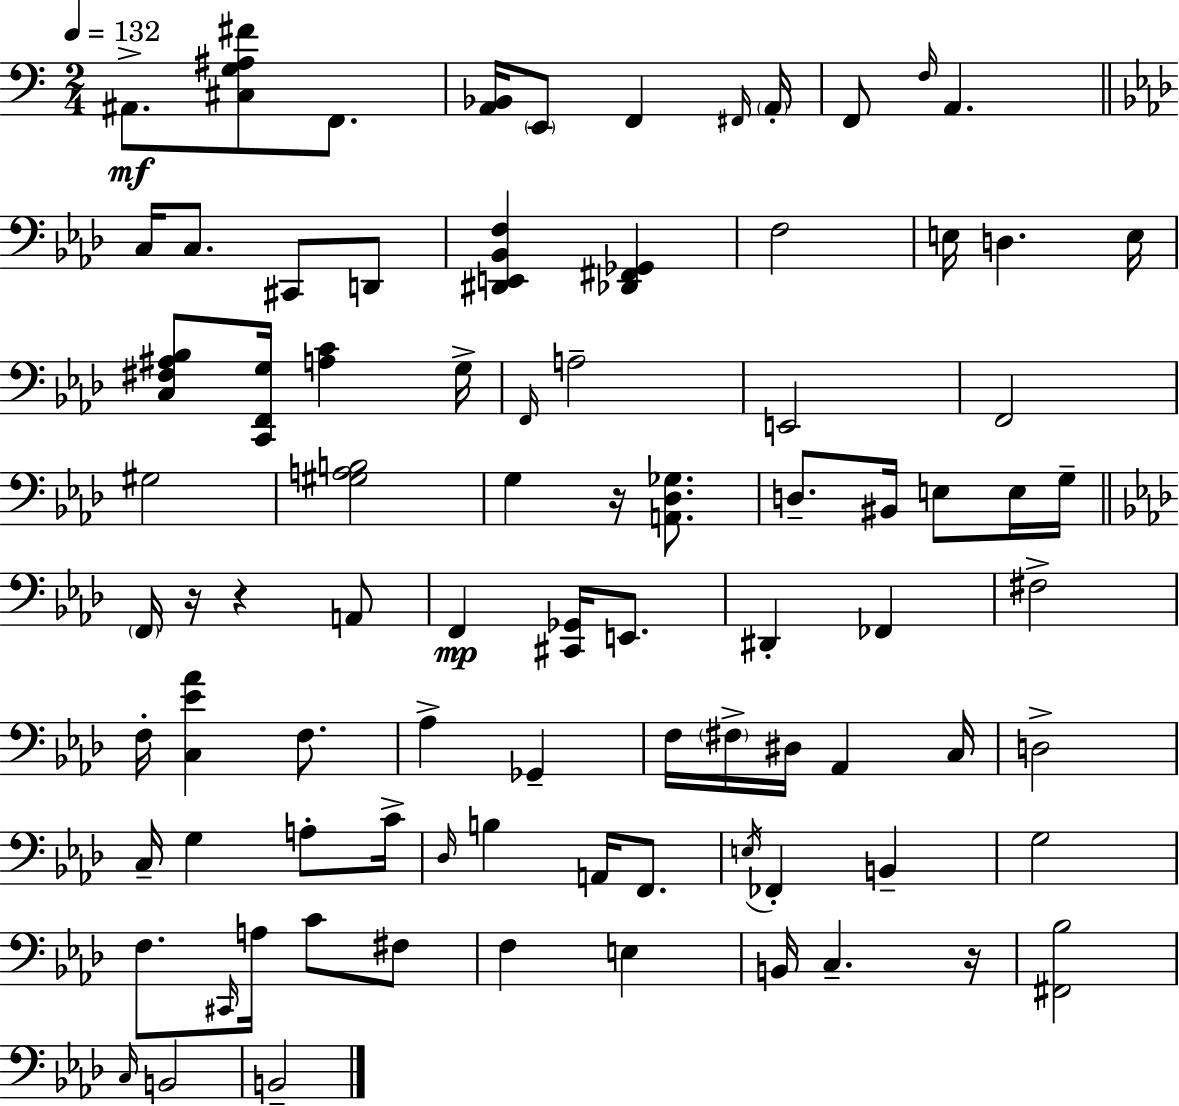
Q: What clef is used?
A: bass